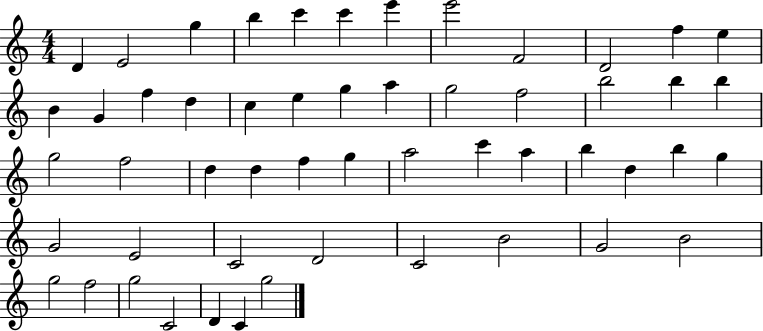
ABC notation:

X:1
T:
M:4/4
L:1/8
K:C
D2 E4 g2 | b2 c'2 c'2 e'2 | e'4 F4 | D4 f2 e2 |
B2 G2 f2 d2 | c2 e2 g2 a2 | g4 f4 | b4 b2 b2 |
g4 f4 | d2 d2 f2 g2 | a4 c'2 a2 | b2 d2 b2 g2 |
G4 E4 | C4 D4 | C4 B4 | G4 B4 |
g4 f4 | g4 C4 | D2 C2 g4 |]